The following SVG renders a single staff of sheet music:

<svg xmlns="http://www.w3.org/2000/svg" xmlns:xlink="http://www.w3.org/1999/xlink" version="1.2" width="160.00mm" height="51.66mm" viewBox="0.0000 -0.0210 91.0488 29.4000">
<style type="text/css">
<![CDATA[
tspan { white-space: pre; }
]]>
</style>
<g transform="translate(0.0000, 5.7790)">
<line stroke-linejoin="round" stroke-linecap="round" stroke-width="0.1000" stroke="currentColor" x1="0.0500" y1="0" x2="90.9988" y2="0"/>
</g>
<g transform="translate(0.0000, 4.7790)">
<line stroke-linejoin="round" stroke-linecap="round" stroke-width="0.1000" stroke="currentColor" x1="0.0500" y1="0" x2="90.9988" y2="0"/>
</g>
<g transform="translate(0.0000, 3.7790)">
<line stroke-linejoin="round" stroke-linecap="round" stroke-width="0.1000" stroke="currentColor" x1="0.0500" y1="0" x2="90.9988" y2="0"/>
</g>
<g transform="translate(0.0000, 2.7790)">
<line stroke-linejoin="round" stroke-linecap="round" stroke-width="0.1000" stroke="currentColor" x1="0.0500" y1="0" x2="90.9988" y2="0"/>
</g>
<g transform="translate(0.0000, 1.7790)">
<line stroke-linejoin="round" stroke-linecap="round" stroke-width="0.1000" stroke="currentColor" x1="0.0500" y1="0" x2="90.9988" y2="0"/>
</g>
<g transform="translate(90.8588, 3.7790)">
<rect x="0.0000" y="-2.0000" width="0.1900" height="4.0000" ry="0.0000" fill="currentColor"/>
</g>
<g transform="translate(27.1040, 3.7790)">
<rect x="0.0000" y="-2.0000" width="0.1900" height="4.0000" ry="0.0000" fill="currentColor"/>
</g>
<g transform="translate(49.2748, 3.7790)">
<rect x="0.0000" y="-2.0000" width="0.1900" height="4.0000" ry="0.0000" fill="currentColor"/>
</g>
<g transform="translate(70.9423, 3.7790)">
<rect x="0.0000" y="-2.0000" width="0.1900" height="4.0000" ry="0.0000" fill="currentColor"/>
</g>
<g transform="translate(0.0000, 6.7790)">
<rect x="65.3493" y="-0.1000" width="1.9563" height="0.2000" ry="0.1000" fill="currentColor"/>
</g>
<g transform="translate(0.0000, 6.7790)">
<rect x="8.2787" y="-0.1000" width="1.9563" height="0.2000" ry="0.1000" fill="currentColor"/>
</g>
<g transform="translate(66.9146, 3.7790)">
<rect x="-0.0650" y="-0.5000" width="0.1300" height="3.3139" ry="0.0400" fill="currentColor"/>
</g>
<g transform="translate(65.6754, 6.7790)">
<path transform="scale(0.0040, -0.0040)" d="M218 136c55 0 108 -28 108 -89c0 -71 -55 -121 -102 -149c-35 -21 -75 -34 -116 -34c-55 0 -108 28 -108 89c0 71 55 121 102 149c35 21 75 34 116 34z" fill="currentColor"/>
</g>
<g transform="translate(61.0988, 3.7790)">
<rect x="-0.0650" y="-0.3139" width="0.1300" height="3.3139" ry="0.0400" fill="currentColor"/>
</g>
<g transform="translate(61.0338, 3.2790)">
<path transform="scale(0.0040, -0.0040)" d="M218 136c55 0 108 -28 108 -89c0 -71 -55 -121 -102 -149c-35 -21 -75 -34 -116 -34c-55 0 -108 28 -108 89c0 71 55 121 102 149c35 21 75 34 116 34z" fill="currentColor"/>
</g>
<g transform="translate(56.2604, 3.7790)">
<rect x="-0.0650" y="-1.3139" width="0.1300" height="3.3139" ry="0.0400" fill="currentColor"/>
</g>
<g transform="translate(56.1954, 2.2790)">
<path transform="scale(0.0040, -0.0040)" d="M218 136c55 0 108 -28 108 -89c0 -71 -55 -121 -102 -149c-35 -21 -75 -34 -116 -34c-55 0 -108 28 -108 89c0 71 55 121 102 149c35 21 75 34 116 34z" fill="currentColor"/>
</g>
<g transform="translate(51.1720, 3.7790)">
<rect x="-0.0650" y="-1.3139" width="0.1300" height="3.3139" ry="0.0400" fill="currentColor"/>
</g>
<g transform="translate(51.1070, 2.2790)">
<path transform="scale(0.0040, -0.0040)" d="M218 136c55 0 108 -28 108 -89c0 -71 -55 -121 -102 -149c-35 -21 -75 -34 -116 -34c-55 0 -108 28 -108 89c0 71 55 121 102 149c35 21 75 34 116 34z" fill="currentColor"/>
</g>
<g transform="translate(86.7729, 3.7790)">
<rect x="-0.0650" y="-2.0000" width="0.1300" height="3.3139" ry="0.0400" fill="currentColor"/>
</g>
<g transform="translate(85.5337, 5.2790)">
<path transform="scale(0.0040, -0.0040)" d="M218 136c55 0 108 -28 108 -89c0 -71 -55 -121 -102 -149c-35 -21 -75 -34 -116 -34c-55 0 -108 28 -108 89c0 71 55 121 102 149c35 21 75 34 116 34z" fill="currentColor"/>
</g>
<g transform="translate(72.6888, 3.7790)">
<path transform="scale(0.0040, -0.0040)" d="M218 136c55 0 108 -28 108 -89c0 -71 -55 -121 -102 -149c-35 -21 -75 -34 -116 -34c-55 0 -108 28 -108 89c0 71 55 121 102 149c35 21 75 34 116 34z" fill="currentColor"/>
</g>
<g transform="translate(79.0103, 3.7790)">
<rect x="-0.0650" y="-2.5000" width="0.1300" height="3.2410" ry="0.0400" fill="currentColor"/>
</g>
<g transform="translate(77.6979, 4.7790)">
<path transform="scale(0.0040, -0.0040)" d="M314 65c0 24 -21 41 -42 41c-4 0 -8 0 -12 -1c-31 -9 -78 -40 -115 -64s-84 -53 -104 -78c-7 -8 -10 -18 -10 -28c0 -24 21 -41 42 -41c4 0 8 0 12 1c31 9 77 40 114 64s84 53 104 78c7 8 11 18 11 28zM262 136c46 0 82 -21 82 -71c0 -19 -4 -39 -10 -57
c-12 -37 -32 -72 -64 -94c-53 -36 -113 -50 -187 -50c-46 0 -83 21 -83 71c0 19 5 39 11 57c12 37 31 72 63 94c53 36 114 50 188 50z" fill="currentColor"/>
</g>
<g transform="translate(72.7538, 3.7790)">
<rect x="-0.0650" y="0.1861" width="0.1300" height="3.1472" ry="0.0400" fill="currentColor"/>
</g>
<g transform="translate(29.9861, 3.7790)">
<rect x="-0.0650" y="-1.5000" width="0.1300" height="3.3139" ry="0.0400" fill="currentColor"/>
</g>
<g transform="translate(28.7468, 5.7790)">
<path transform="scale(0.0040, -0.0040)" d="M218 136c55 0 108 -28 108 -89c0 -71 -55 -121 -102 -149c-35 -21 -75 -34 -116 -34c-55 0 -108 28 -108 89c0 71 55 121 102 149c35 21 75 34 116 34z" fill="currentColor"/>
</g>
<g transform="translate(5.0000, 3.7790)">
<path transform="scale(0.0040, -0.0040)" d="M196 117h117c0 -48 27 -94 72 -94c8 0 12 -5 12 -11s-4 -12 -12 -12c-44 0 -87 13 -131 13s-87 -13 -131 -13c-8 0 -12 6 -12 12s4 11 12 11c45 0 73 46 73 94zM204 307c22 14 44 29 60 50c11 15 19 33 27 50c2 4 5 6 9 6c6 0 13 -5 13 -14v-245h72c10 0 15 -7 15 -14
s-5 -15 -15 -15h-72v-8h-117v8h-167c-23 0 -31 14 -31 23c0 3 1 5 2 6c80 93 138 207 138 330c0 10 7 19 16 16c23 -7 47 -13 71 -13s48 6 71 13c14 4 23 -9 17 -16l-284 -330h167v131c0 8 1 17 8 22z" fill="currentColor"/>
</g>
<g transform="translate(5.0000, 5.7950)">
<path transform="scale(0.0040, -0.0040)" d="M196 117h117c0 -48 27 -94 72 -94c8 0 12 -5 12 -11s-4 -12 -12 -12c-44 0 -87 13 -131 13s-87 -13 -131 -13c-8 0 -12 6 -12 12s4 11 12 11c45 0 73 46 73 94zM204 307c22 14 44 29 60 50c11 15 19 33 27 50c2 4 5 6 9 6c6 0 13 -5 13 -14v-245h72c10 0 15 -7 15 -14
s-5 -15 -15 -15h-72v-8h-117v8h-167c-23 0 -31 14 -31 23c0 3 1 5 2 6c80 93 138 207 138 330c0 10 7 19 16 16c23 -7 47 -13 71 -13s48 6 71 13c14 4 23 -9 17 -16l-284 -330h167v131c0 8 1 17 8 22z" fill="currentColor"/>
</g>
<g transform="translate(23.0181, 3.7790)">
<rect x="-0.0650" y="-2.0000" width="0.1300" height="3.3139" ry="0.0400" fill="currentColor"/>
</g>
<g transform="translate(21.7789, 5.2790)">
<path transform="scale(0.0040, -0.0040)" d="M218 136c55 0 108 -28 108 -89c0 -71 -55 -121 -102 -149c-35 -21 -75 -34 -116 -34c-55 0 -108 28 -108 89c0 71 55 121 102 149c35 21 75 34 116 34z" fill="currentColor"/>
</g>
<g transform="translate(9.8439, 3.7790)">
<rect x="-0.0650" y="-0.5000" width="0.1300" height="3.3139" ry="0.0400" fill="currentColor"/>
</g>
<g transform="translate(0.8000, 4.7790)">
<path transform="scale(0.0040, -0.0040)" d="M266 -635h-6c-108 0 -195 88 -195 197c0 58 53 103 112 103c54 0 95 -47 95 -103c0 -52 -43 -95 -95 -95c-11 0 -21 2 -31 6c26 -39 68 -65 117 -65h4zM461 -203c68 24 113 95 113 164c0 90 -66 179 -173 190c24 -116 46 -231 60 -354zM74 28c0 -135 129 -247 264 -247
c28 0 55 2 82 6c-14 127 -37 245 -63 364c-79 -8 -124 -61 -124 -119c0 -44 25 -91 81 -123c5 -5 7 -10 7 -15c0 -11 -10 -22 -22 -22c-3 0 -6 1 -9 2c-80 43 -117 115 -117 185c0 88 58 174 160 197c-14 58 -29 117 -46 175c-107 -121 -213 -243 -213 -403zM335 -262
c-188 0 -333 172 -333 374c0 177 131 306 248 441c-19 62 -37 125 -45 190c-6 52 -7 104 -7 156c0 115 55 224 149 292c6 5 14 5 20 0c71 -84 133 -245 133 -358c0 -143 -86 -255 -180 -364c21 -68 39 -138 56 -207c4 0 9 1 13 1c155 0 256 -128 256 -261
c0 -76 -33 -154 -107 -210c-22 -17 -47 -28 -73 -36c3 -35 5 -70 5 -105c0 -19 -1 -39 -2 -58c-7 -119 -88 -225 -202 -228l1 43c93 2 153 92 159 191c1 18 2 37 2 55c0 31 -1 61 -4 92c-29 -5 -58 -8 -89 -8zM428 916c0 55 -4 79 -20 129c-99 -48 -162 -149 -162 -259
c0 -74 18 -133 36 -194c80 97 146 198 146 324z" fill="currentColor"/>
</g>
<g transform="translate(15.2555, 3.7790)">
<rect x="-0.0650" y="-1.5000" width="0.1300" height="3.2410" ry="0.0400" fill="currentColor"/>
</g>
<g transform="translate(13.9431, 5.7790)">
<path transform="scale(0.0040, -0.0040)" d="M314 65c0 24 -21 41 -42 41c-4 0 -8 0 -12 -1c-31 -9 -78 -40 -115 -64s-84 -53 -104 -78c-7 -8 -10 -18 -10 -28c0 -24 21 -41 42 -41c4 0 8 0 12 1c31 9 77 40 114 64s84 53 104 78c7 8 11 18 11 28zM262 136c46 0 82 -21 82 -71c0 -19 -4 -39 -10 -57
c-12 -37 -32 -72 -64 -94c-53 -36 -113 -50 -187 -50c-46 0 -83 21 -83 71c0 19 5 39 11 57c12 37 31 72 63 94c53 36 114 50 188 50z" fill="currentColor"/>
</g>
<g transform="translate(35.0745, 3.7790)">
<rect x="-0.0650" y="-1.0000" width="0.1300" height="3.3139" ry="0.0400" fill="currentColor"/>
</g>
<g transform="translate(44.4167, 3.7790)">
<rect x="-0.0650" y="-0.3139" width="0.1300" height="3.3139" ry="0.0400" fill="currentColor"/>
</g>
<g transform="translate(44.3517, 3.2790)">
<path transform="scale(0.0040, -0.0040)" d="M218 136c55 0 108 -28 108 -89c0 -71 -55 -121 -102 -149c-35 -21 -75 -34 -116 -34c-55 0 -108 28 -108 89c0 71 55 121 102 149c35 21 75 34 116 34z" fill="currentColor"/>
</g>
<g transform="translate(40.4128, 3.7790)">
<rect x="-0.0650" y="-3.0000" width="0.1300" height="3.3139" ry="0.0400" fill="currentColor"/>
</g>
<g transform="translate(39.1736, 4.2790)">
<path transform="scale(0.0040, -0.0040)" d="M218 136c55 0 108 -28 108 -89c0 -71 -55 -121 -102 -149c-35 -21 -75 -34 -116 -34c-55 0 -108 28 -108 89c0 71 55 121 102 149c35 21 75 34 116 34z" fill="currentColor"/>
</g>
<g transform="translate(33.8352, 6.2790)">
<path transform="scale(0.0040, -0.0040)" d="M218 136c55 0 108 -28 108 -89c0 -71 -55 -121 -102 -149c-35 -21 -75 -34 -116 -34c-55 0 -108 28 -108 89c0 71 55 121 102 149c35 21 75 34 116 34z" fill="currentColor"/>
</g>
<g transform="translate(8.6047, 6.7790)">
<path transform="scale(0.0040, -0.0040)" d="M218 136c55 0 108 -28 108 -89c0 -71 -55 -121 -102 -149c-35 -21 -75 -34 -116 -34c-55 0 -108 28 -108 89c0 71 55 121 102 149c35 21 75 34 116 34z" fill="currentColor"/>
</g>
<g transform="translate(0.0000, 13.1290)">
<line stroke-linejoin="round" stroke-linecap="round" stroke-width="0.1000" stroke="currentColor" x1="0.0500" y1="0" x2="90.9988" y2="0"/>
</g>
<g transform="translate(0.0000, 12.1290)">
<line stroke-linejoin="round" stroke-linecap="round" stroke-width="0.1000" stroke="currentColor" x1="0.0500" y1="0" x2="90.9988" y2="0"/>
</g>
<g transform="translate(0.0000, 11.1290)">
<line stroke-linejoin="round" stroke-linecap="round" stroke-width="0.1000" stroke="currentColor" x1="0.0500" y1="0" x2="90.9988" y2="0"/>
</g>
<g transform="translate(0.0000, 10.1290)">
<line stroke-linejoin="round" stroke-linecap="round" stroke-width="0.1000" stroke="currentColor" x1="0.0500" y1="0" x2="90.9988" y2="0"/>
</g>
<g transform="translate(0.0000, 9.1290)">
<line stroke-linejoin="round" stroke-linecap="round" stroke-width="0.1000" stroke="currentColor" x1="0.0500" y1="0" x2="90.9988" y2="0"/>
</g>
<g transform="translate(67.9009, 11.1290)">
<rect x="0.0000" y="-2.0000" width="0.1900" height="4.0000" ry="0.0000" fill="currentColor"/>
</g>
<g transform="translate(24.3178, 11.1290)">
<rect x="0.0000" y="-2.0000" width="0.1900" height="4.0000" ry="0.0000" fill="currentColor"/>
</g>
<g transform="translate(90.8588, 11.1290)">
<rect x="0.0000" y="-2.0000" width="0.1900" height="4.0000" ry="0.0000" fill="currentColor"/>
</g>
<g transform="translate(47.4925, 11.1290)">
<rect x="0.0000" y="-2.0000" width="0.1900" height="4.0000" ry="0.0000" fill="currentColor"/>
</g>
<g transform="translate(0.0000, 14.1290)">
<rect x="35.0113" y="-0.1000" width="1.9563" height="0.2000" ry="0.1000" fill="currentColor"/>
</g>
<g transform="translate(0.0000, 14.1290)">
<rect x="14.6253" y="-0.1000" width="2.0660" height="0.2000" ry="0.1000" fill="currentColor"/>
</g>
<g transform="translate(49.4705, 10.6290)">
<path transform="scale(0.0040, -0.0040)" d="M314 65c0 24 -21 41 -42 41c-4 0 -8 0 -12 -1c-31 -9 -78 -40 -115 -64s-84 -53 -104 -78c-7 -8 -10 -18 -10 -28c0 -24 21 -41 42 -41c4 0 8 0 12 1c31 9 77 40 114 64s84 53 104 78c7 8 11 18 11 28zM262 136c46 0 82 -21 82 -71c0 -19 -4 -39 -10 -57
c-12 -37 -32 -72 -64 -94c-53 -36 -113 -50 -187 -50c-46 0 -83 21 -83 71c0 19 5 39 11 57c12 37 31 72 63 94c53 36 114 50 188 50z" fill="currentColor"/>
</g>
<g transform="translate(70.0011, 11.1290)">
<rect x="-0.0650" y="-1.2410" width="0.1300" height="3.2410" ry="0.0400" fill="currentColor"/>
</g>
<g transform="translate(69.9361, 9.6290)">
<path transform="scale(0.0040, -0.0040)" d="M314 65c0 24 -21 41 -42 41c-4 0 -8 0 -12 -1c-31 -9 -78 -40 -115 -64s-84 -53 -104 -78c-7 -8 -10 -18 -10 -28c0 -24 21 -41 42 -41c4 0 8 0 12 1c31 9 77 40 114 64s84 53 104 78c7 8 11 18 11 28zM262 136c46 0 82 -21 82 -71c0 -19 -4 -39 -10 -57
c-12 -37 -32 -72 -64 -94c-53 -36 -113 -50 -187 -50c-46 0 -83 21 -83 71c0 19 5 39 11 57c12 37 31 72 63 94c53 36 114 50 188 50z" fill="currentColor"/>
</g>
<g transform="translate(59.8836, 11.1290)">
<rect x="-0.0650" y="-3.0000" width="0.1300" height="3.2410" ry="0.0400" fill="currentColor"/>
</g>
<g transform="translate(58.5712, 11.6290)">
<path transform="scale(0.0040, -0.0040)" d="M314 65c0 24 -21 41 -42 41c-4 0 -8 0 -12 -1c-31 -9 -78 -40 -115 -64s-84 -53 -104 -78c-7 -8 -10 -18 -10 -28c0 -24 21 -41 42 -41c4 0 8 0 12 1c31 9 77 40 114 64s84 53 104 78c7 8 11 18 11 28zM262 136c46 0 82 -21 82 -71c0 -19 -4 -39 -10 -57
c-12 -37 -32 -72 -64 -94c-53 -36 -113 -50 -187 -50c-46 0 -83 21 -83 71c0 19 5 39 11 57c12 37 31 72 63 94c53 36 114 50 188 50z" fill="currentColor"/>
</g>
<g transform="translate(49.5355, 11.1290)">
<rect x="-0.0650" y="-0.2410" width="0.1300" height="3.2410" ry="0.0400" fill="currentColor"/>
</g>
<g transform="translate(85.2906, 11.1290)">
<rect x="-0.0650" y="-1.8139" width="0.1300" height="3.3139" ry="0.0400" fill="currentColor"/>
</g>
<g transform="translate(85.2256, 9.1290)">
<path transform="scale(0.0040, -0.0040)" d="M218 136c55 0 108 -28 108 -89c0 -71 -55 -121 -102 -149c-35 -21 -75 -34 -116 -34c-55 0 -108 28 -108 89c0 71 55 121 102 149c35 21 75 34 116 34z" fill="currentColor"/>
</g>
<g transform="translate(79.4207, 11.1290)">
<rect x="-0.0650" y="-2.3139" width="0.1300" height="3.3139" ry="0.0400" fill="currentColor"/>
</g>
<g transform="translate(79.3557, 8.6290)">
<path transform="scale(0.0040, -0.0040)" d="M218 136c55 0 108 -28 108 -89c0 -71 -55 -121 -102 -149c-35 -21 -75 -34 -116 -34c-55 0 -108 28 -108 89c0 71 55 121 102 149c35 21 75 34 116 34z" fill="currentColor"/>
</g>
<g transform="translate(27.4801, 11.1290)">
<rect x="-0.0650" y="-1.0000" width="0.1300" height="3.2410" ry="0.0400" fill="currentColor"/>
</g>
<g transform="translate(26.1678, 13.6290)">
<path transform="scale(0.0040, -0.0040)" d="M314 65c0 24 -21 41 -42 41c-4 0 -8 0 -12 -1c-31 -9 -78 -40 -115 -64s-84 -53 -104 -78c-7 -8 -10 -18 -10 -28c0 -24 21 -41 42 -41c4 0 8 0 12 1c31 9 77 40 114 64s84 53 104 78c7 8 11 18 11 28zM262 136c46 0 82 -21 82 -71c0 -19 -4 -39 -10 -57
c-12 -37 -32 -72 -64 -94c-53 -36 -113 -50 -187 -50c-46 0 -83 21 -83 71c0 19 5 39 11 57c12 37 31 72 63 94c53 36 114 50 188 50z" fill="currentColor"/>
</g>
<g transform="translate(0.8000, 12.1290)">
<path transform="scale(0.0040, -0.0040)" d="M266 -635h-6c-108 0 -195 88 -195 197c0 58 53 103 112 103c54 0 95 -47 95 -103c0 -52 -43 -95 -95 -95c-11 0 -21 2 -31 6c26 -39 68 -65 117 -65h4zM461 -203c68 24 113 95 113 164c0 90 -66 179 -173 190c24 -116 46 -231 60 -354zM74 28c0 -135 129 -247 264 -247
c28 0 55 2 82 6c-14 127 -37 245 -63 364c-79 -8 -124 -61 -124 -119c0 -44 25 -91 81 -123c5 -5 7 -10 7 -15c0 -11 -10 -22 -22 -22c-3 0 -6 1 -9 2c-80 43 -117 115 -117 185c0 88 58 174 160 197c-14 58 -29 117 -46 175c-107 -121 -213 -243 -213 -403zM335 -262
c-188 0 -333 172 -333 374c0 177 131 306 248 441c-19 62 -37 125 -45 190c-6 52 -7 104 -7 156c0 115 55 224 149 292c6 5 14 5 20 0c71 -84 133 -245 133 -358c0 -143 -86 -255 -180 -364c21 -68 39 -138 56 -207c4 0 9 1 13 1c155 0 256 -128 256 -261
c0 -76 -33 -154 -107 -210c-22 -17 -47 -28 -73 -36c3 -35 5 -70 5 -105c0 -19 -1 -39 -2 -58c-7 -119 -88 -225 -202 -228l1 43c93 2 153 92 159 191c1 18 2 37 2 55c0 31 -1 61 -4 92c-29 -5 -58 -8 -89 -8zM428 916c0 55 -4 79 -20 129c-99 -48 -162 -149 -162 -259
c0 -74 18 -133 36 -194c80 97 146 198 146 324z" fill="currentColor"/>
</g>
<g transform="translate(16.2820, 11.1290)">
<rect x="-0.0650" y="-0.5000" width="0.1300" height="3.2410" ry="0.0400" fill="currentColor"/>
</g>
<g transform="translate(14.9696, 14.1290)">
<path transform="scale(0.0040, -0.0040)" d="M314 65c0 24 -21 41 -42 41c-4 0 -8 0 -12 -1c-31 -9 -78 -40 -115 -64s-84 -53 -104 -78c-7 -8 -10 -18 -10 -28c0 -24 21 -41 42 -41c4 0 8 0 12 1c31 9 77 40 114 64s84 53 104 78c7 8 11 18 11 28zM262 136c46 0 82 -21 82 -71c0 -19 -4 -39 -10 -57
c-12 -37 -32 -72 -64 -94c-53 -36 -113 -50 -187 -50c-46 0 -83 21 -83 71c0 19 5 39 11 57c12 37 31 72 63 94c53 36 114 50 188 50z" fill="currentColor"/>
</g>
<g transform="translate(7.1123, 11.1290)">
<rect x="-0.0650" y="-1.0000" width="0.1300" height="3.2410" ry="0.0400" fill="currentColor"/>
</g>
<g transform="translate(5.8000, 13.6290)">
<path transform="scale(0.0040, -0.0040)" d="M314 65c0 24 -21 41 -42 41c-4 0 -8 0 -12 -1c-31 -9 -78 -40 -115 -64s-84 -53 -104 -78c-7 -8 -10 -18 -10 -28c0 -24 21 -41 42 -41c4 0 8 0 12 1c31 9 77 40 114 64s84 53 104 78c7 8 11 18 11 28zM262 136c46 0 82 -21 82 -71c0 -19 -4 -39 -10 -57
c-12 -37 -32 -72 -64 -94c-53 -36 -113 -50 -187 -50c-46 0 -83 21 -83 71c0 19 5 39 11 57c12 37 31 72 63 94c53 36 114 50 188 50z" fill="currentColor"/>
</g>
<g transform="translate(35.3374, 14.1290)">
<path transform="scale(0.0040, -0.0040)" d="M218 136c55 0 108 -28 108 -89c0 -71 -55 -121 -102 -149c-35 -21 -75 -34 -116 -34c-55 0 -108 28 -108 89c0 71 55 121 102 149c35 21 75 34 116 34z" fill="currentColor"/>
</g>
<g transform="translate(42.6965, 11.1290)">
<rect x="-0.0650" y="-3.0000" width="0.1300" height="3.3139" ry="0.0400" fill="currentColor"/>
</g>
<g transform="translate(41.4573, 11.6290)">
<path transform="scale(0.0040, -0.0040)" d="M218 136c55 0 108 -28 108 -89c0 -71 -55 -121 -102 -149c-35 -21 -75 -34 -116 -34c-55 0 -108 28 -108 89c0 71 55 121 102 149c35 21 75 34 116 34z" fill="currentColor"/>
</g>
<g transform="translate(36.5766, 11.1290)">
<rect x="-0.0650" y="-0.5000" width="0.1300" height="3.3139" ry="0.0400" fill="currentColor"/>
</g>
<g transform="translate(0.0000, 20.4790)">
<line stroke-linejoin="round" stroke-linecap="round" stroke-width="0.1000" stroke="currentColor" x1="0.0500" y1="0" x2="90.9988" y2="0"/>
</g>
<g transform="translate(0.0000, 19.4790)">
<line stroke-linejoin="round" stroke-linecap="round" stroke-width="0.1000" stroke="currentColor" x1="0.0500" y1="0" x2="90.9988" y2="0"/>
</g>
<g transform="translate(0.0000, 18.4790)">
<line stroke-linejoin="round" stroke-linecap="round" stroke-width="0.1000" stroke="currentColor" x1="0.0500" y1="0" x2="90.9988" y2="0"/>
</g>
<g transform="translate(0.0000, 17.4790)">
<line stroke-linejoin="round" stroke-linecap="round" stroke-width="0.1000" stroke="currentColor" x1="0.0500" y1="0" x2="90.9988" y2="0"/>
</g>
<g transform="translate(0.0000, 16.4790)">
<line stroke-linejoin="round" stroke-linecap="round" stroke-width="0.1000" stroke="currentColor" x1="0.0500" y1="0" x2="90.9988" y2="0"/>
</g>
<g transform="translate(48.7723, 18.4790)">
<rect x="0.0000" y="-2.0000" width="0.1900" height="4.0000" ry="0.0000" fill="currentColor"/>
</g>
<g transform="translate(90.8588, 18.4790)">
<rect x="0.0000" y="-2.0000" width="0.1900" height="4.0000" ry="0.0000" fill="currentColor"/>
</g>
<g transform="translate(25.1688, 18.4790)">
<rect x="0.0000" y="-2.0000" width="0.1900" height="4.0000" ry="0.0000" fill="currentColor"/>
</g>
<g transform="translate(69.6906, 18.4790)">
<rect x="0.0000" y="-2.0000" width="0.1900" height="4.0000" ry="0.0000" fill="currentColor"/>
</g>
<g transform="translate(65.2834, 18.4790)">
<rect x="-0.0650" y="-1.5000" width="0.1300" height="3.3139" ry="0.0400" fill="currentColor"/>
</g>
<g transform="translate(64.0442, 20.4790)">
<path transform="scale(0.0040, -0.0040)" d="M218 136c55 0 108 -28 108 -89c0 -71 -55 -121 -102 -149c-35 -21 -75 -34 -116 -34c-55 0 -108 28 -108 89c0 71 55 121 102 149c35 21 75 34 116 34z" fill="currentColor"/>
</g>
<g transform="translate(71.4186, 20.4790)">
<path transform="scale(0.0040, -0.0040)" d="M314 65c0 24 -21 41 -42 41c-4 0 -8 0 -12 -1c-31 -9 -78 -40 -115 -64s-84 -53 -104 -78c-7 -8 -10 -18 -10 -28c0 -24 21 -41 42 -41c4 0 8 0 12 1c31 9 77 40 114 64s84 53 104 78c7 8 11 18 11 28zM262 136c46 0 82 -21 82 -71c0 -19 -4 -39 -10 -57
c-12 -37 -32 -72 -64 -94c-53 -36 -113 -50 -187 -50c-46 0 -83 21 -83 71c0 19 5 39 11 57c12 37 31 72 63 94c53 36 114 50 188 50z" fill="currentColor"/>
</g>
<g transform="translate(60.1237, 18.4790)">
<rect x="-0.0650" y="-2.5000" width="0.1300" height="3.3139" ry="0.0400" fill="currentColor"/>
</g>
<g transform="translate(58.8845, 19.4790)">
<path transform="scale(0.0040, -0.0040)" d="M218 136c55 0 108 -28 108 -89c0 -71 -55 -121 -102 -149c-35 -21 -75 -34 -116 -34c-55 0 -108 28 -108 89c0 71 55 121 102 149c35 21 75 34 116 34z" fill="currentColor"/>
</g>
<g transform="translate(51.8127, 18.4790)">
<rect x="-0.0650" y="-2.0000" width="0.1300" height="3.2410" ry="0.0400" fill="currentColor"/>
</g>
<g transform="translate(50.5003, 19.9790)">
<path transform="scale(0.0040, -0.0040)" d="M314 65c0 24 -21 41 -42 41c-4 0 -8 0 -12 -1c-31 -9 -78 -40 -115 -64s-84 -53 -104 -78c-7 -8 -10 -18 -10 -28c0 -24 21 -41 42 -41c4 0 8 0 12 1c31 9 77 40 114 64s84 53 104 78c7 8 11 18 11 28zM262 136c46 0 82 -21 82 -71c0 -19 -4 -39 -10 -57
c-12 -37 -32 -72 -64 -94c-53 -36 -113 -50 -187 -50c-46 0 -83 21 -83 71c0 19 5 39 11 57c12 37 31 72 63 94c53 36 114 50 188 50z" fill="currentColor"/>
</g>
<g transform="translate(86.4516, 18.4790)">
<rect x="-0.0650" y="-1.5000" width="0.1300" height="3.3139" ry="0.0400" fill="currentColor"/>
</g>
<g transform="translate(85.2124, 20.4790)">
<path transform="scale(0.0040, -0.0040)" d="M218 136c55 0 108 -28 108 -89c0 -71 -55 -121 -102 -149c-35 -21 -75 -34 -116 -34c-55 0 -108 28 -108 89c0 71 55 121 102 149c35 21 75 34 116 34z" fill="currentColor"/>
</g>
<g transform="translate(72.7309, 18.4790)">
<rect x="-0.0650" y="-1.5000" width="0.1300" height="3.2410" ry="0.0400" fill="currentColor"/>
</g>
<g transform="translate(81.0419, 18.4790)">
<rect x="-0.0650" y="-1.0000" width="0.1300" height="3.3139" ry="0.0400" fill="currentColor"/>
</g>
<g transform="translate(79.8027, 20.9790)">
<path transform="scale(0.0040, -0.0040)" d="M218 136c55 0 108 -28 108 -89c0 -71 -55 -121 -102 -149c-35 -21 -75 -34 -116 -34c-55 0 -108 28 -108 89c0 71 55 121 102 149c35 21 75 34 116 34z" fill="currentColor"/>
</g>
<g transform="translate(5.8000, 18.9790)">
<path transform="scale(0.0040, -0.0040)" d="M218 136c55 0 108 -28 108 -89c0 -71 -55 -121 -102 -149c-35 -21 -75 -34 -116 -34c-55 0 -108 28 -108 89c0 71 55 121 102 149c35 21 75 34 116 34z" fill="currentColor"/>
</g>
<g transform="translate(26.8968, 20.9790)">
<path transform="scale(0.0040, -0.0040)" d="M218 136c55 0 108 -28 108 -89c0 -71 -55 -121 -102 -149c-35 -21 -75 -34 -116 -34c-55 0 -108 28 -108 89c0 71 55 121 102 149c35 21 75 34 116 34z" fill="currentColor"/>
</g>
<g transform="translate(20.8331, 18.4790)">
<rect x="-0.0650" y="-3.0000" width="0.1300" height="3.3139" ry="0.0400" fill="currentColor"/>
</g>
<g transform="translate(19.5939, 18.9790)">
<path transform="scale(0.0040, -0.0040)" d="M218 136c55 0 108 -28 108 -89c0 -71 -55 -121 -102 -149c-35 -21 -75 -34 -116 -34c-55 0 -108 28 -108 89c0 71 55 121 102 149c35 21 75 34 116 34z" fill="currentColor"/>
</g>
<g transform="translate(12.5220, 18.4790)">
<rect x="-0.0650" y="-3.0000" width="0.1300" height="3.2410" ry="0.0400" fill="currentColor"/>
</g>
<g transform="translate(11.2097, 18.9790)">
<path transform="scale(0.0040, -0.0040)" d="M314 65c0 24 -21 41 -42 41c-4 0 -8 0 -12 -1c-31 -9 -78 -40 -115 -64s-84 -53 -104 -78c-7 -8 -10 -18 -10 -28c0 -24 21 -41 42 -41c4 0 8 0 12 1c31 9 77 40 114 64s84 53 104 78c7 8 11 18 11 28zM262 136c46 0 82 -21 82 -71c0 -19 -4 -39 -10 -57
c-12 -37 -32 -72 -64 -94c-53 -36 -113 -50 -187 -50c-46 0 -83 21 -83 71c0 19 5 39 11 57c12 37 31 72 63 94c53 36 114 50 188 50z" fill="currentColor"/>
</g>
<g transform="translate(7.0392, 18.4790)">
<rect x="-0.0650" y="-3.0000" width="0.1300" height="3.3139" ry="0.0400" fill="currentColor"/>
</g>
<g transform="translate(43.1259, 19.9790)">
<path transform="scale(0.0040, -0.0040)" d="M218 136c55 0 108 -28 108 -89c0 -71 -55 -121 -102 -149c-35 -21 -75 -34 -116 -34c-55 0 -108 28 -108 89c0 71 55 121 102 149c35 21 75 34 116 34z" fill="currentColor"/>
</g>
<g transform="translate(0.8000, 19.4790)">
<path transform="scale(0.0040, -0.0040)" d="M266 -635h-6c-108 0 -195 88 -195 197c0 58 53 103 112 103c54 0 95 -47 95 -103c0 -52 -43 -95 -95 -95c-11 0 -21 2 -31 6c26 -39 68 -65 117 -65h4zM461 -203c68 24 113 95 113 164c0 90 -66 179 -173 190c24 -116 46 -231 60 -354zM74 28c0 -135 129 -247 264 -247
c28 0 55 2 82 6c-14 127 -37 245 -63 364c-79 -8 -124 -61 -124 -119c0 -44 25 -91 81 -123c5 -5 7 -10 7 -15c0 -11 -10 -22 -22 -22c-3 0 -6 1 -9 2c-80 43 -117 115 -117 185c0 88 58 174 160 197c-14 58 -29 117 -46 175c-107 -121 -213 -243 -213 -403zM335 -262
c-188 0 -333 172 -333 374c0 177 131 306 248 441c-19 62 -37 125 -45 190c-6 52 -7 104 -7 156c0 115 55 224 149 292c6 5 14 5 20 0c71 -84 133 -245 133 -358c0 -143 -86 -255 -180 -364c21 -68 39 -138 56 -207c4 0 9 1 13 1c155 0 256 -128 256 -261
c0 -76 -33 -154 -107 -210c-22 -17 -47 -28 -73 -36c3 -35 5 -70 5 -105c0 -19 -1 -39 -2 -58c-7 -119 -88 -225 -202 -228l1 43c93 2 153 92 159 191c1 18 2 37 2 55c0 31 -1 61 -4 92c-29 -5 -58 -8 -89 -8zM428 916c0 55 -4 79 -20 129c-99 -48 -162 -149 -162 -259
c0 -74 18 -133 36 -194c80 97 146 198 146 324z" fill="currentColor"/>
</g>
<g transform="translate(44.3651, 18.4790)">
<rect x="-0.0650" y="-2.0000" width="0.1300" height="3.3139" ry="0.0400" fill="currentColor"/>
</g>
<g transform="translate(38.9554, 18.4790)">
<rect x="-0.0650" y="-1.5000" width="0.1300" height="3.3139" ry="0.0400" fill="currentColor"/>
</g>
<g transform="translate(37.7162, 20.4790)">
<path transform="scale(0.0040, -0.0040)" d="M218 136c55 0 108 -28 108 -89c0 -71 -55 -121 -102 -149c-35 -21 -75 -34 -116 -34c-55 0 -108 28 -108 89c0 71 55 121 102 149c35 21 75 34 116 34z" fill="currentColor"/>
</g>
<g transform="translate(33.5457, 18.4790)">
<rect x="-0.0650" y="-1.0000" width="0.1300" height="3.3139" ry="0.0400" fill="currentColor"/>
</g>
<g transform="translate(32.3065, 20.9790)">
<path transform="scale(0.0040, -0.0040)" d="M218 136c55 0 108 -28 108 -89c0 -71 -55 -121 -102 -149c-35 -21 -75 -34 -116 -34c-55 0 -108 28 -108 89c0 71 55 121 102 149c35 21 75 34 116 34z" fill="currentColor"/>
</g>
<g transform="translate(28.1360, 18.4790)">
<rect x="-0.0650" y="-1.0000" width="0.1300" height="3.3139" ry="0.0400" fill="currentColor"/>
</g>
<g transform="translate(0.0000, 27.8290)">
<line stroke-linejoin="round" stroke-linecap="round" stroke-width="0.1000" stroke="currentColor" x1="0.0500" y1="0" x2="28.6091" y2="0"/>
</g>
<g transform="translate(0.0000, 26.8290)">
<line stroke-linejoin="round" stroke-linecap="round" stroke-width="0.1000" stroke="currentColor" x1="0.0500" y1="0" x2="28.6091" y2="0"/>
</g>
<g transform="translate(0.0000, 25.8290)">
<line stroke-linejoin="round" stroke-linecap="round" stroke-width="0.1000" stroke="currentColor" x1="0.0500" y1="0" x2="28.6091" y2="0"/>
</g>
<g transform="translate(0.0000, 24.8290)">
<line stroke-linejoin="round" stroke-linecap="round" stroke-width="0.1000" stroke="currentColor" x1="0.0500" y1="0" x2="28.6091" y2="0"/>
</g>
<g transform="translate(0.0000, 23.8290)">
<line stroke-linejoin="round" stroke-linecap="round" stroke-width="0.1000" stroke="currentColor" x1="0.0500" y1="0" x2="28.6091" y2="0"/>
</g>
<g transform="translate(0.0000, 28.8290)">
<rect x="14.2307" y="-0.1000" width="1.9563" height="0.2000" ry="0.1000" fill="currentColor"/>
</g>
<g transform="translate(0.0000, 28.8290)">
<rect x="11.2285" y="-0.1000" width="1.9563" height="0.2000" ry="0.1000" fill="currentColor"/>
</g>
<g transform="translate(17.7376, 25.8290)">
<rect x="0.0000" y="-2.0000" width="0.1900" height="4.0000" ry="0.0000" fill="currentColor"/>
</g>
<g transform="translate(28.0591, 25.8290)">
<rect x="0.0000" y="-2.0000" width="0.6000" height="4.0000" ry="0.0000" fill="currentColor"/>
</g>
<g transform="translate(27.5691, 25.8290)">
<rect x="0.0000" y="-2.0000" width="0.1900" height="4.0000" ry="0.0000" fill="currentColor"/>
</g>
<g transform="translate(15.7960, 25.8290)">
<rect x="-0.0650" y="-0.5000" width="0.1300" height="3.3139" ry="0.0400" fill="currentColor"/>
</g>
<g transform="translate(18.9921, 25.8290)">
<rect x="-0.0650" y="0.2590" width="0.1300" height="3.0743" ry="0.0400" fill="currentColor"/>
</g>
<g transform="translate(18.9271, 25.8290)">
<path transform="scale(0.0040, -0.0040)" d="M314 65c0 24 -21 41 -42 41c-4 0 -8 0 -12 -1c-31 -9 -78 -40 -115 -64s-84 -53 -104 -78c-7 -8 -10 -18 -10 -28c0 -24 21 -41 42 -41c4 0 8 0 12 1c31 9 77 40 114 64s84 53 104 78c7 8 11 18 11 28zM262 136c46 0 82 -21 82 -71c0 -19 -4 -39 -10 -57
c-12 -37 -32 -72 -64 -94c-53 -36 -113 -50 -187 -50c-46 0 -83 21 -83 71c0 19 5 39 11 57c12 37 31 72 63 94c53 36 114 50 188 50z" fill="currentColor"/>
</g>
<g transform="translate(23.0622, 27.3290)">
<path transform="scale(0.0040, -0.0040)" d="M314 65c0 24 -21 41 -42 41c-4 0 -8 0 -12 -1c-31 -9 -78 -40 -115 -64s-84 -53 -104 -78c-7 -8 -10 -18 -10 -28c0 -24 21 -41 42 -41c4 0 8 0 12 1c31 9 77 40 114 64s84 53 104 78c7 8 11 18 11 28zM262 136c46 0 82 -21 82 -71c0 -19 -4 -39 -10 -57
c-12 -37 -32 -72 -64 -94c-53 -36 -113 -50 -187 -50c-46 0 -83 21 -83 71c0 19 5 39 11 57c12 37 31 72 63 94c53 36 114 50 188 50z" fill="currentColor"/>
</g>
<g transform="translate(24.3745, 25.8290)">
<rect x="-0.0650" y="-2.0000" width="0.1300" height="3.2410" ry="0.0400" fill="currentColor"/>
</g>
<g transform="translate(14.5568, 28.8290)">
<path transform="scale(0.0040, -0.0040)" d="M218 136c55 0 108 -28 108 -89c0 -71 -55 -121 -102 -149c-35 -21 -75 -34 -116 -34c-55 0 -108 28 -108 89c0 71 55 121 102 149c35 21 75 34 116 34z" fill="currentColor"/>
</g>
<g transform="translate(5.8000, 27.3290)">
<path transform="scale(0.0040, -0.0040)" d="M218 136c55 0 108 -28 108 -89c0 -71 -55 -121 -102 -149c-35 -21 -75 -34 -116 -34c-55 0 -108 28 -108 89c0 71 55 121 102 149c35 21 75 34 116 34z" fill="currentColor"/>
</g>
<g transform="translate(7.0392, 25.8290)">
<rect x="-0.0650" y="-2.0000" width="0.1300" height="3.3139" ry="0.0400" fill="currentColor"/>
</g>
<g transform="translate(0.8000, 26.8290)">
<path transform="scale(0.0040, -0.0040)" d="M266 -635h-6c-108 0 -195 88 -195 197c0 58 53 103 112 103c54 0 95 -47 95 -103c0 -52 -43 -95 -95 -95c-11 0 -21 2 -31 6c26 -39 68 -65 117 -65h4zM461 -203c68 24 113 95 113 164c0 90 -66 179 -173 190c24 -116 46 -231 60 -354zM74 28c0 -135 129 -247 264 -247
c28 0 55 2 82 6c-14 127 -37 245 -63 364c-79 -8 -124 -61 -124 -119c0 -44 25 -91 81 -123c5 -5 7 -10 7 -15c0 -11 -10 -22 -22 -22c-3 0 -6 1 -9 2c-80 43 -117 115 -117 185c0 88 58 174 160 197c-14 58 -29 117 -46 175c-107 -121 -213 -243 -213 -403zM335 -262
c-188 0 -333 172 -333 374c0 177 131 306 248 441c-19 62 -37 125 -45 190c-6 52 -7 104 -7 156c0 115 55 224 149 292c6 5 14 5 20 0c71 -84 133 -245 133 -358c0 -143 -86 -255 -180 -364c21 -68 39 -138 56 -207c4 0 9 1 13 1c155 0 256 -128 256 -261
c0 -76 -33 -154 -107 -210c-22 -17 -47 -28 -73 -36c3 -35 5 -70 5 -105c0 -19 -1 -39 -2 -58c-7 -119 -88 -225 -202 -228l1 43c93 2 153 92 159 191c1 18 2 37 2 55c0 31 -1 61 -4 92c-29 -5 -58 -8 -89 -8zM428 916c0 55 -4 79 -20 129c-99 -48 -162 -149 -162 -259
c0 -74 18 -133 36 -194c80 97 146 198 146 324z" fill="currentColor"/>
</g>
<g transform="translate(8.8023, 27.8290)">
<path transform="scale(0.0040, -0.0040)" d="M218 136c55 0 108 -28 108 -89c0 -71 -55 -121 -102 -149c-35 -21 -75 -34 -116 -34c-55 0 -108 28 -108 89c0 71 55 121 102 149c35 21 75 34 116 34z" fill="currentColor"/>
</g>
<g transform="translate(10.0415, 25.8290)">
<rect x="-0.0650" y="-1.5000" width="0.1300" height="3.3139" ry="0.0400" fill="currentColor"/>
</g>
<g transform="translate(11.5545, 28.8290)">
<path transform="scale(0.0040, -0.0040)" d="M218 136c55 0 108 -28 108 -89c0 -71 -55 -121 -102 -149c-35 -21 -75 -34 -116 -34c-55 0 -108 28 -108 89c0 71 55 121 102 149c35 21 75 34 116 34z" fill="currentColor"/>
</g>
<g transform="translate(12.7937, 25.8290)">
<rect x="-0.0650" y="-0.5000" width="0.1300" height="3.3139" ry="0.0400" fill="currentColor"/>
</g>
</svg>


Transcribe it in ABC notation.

X:1
T:
M:4/4
L:1/8
K:C
C2 E4 F2 | E2 D2 A2 c2 | e2 e2 c2 C2 | B2 G4 F2 |
D4 C4 | D4 C2 A2 | c4 A4 | e4 g2 f2 |
A2 A4 A2 | D2 D2 E2 F2 | F4 G2 E2 | E4 D2 E2 |
F2 E2 C2 C2 | B4 F4 |]